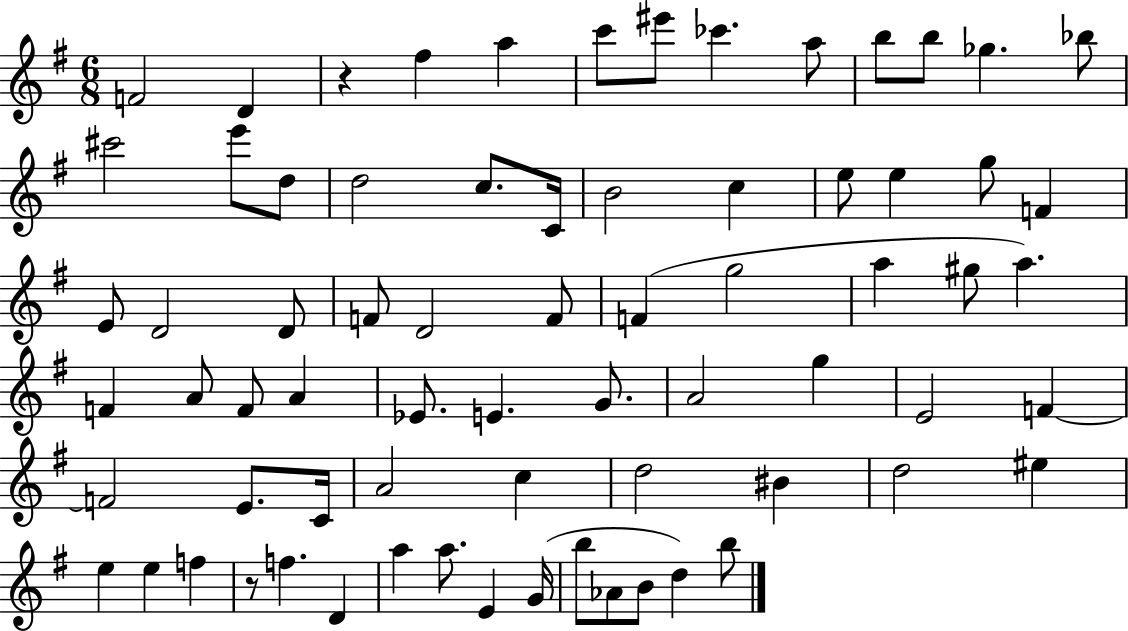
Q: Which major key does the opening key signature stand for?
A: G major